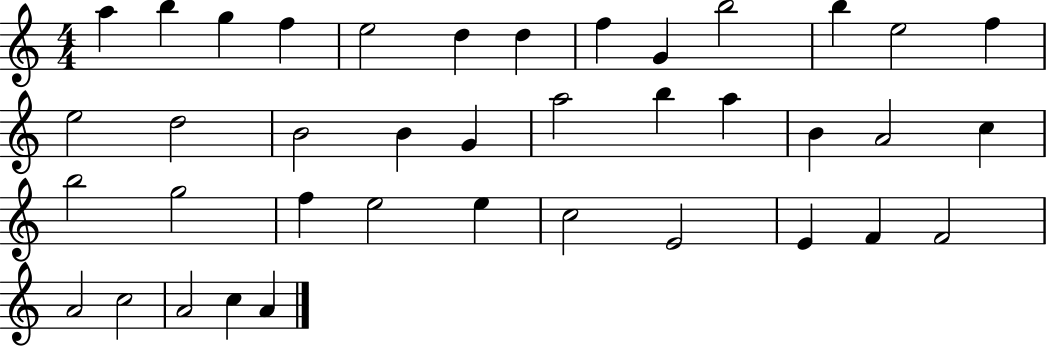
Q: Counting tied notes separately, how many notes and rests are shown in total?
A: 39